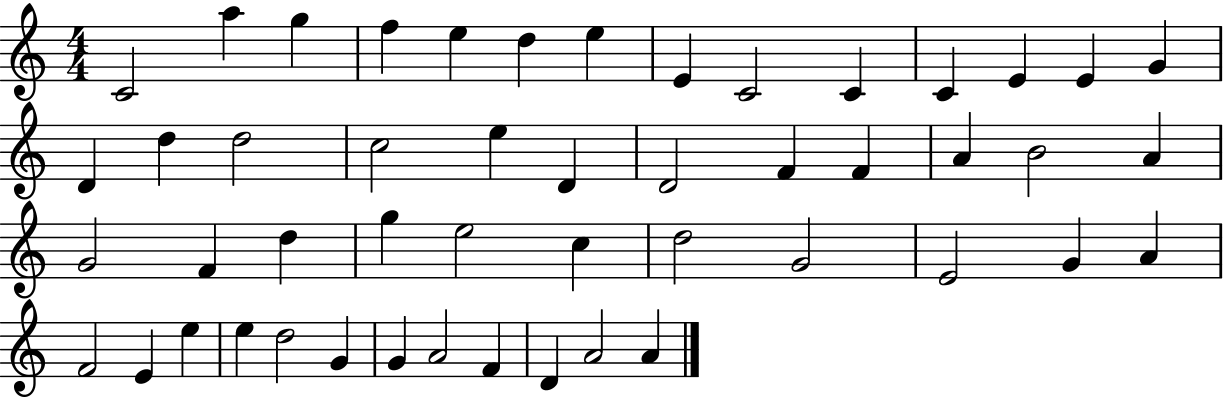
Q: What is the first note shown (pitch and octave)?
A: C4